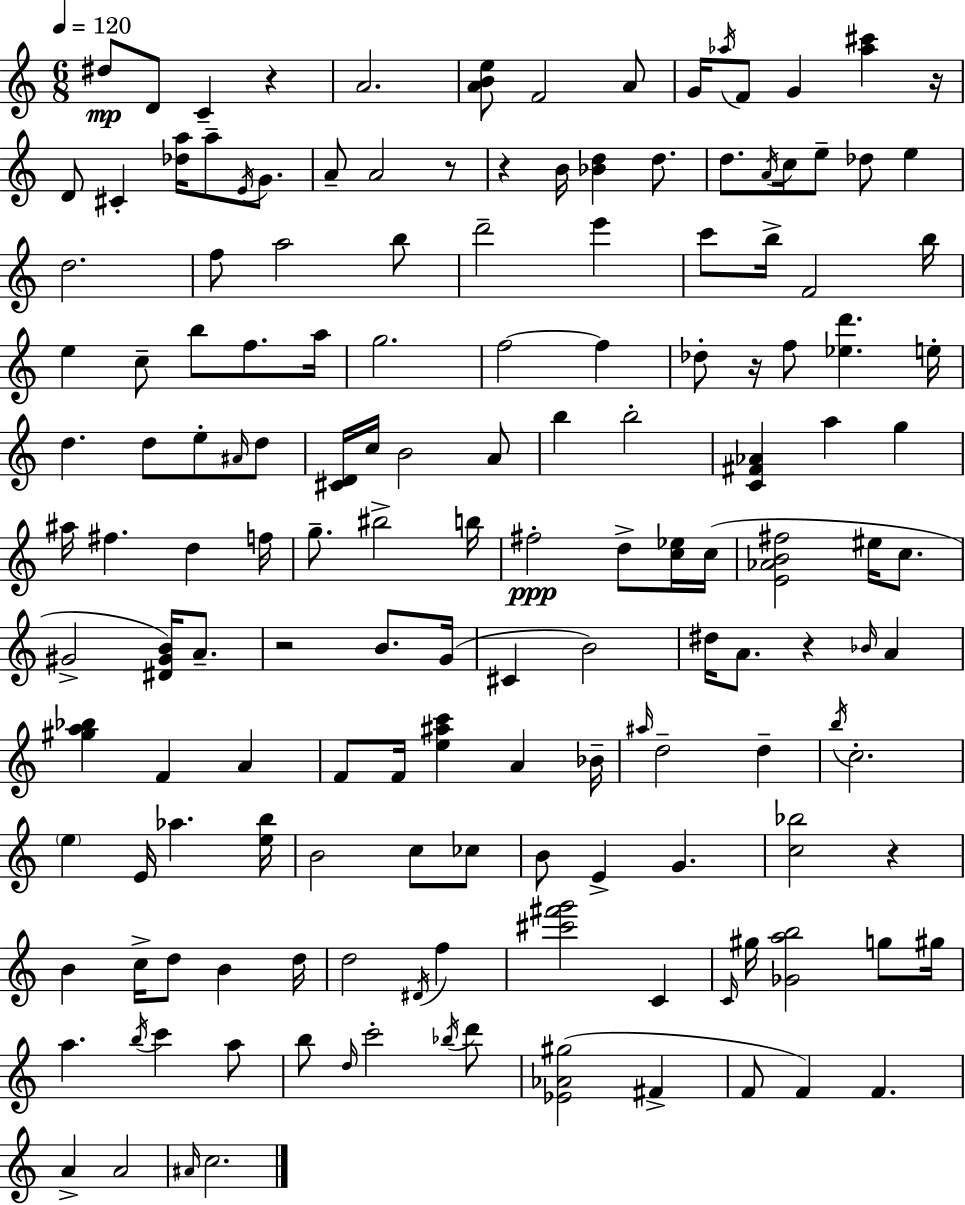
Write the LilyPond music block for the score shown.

{
  \clef treble
  \numericTimeSignature
  \time 6/8
  \key c \major
  \tempo 4 = 120
  dis''8\mp d'8 c'4-- r4 | a'2. | <a' b' e''>8 f'2 a'8 | g'16 \acciaccatura { aes''16 } f'8 g'4 <aes'' cis'''>4 r16 | \break d'8 cis'4-. <des'' a''>16 a''8-- \acciaccatura { e'16 } g'8. | a'8-- a'2 r8 | r4 b'16 <bes' d''>4 d''8. | d''8. \acciaccatura { a'16 } c''16 e''8-- des''8 e''4 | \break d''2. | f''8 a''2 b''8 | d'''2-- e'''4 | c'''8 b''16-> f'2 b''16 | \break e''4 c''8-- b''8 f''8. a''16 | g''2. | f''2~ f''4 | des''8-. r16 f''8 <ees'' d'''>4. e''16-. | \break d''4. d''8 e''8-. \grace { ais'16 } d''8 | <cis' d'>16 c''16 b'2 a'8 | b''4 b''2-. | <c' fis' aes'>4 a''4 g''4 | \break ais''16 fis''4. d''4 f''16 | g''8.-- bis''2-> b''16 | fis''2-.\ppp d''8-> <c'' ees''>16 c''16( | <e' aes' b' fis''>2 eis''16 c''8. | \break gis'2-> <dis' gis' b'>16) a'8.-- | r2 b'8. g'16( | cis'4 b'2) | dis''16 a'8. r4 \grace { bes'16 } a'4 | \break <gis'' a'' bes''>4 f'4 a'4 | f'8 f'16 <e'' ais'' c'''>4 a'4 bes'16-- | \grace { ais''16 } d''2-- d''4-- | \acciaccatura { b''16 } c''2.-. | \break \parenthesize e''4 e'16 aes''4. <e'' b''>16 | b'2 c''8 ces''8 | b'8 e'4-> g'4. | <c'' bes''>2 r4 | \break b'4 c''16-> d''8 b'4 d''16 | d''2 \acciaccatura { dis'16 } f''4 | <cis''' fis''' g'''>2 c'4 | \grace { c'16 } gis''16 <ges' a'' b''>2 g''8 gis''16 | \break a''4. \acciaccatura { b''16 } c'''4 a''8 | b''8 \grace { d''16 } c'''2-. \acciaccatura { bes''16 } d'''8 | <ees' aes' gis''>2( fis'4-> | f'8 f'4) f'4. | \break a'4-> a'2 | \grace { ais'16 } c''2. | \bar "|."
}